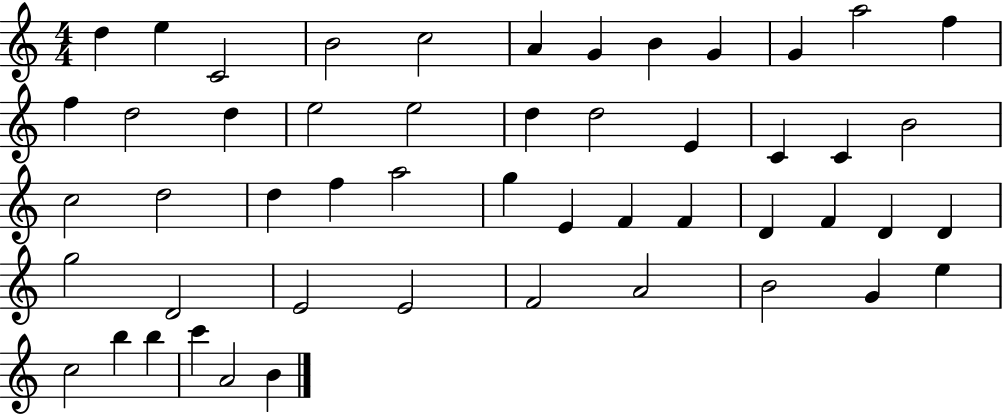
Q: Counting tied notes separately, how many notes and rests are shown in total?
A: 51